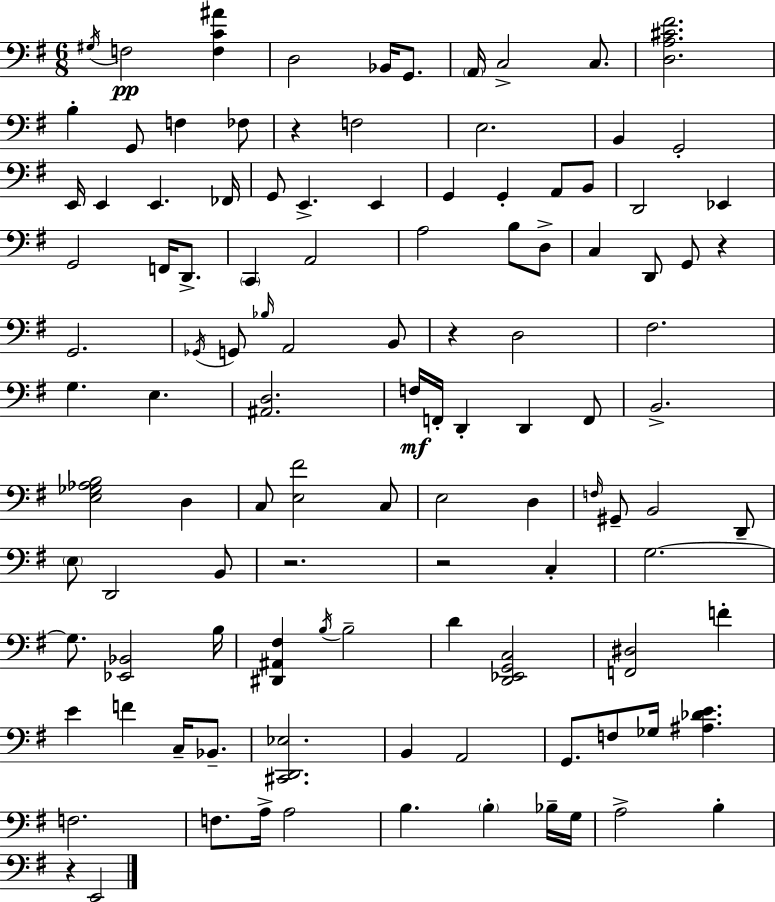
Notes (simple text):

{G#3/s} F3/h [F3,C4,A#4]/q D3/h Bb2/s G2/e. A2/s C3/h C3/e. [D3,A3,C#4,F#4]/h. B3/q G2/e F3/q Fb3/e R/q F3/h E3/h. B2/q G2/h E2/s E2/q E2/q. Fb2/s G2/e E2/q. E2/q G2/q G2/q A2/e B2/e D2/h Eb2/q G2/h F2/s D2/e. C2/q A2/h A3/h B3/e D3/e C3/q D2/e G2/e R/q G2/h. {Gb2/s} G2/e {Bb3/s} A2/h B2/e R/q D3/h F#3/h. G3/q. E3/q. [A#2,D3]/h. F3/s F2/s D2/q D2/q F2/e B2/h. [E3,Gb3,Ab3,B3]/h D3/q C3/e [E3,F#4]/h C3/e E3/h D3/q {F3/s} G#2/e B2/h D2/e E3/e D2/h B2/e R/h. R/h C3/q G3/h. G3/e. [Eb2,Bb2]/h B3/s [D#2,A#2,F#3]/q {B3/s} B3/h D4/q [D2,Eb2,G2,C3]/h [F2,D#3]/h F4/q E4/q F4/q C3/s Bb2/e. [C#2,D2,Eb3]/h. B2/q A2/h G2/e. F3/e Gb3/s [A#3,Db4,E4]/q. F3/h. F3/e. A3/s A3/h B3/q. B3/q Bb3/s G3/s A3/h B3/q R/q E2/h